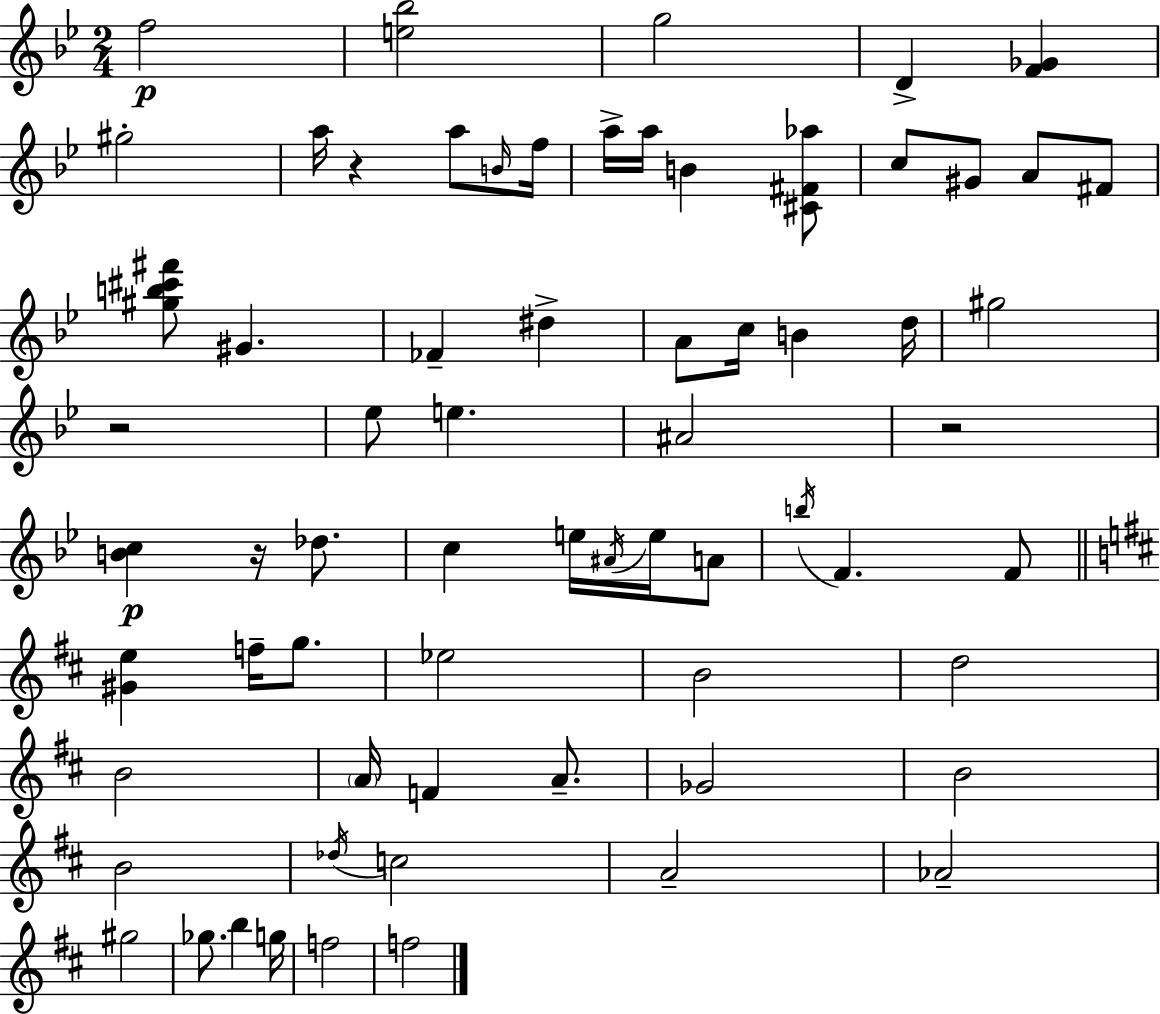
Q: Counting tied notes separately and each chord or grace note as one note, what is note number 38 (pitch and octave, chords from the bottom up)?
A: B5